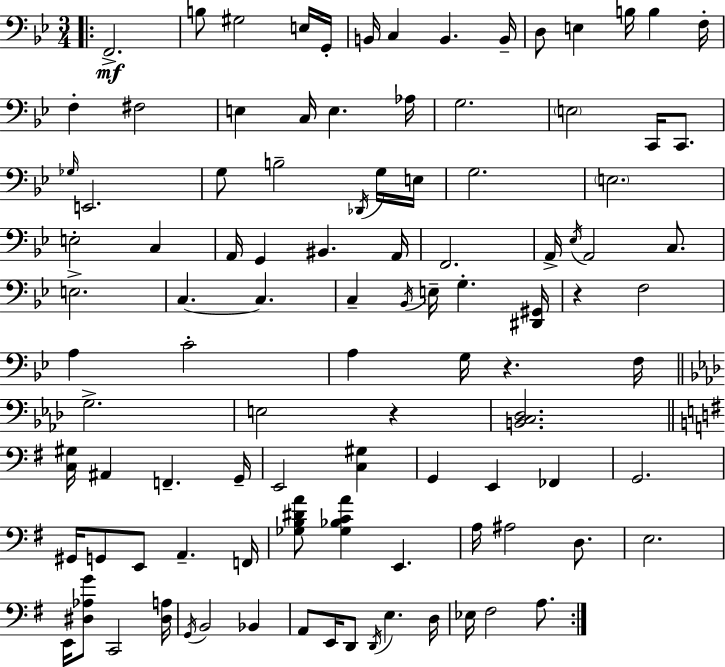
X:1
T:
M:3/4
L:1/8
K:Gm clef=bass
|: !mf!!accent!F,,6 | =B, ^G,4 =E,/2 .=G,,/2 | =B,,/2 C,2 =B,,3 !tenuto!=B,,/2 | D, =E,2 =B,/2 =B,2 .F,/2 |
.F,2 ^F,4 | =E,2 C,/2 =E,3 _A,/2 | G,6 | =E,4 C,,/2 C,,3/2 |
{_G,/2} =E,,6 | G, !tenuto!=B,4 {/_D,,/2} G,/2 =E,/2 | G,6 | =E,6 |
.=E,4 C,2 | A,,/2 G,,2 ^B,,3 A,,/2 | F,,6 | !accent!A,,/2 {/E,/2} A,,4 C,3/2 |
!accent!=E,6 | C,3- C,3 | !tenuto!C,2 {/B,,/2} !tenuto!=E,/2 .G,3 [^D,,^G,,]/2 | z2 F,4 |
A,2 .C4 | A,2 G,/2 z3 F,/2 ||
K:Fm clef=bass
!accent!G,6 | =E,4 z2 | [=B,,C,D,]6 ||
K:G clef=bass
[C,^G,]/2 ^A,,2 !tenuto!=F,,3 !tenuto!=G,,/2 | E,,4 [C,^G,]2 | G,,2 E,,2 _F,,2 | G,,6 |
^G,,/2 =G,, E,, !tenuto!A,,3 =F,,/2 | [_G,B,^DA] [_G,_B,CA]2 E,,3 | A,/2 ^A,4 D,3/2 | E,6 |
E,,/2 [^D,_A,G] C,,4 [^D,=A,]/2 | {/G,,/2} B,,4 _B,,2 | A,, E,,/2 D,, {/D,,/2} E,3 D,/2 | _E,/2 F,4 A,3/2 :|